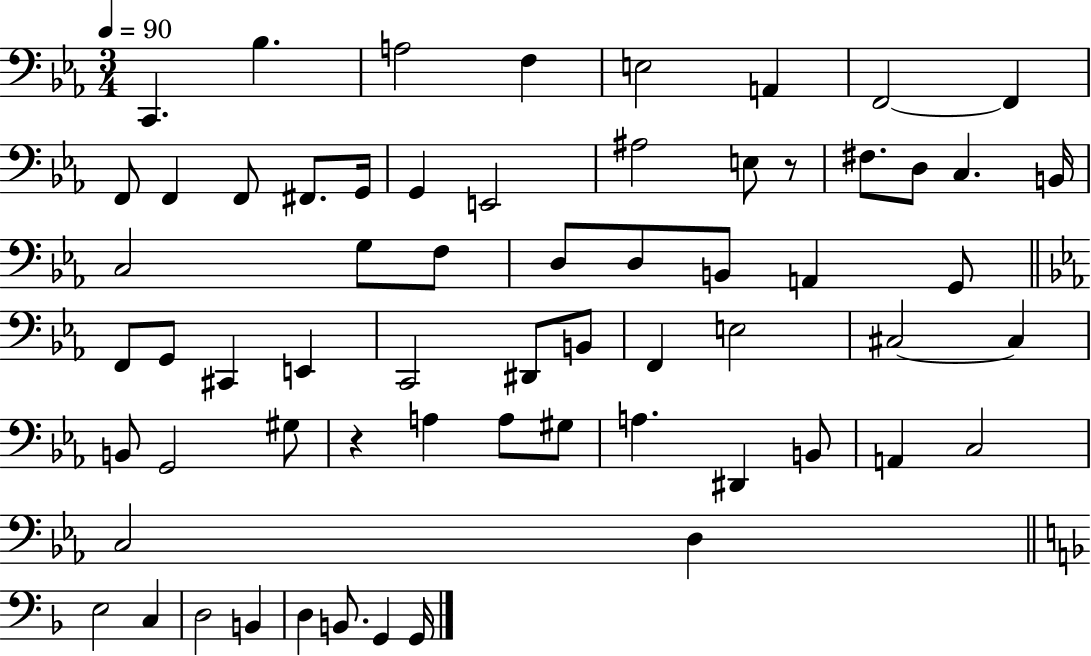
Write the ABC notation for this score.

X:1
T:
M:3/4
L:1/8
Q:1/4=90
K:Eb clef=bass
C,,3 B,3 | =A,4 F,2 | =E,4 =A,,2 | F,,4- F,,2 |
F,, F,,2 F,, ^F,,3/2 G,,/2 | G,,2 =E,,4 | ^A,4 =E, z | ^F,3/2 D, C,3 =B,,/2 |
C,4 G, F, | D, D, =B,, =A,,2 G,, ||
K:Eb clef=bass
F,, G,, ^C,,2 =E,,2 | C,,4 ^D,, =B,, | F,,2 =E,4 | ^C,4- ^C,2 |
=B,, G,,4 ^G, | z2 =A,2 =A, ^G, | =A,3 ^D,,2 =B,, | =A,,2 C,4 |
C,4 D,2 ||
K:F clef=bass
E,4 C,2 | D,4 =B,,2 | D,2 =B,,3/2 G,,2 G,,/2 |]